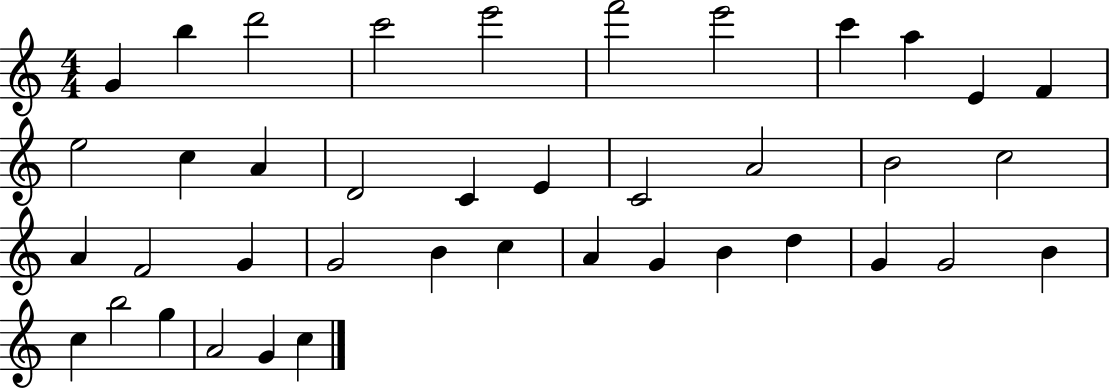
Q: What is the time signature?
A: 4/4